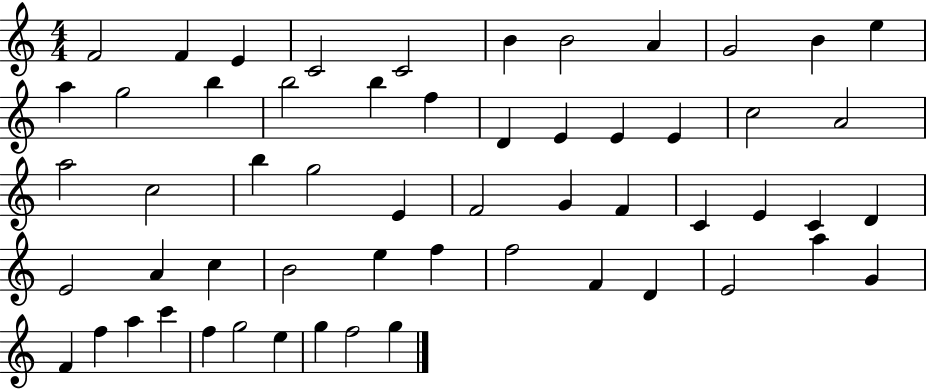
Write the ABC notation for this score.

X:1
T:
M:4/4
L:1/8
K:C
F4 F2 E2 | C4 C4 | B2 B4 A2 | G4 B2 e2 |
a2 g4 b2 | b4 b2 f2 | D2 E2 E2 E2 | c4 A4 |
a4 c4 | b2 g4 E2 | F4 G2 F2 | C2 E2 C2 D2 |
E4 A2 c2 | B4 e2 f2 | f4 F2 D2 | E4 a2 G2 |
F2 f2 a2 c'2 | f2 g4 e2 | g2 f4 g2 |]